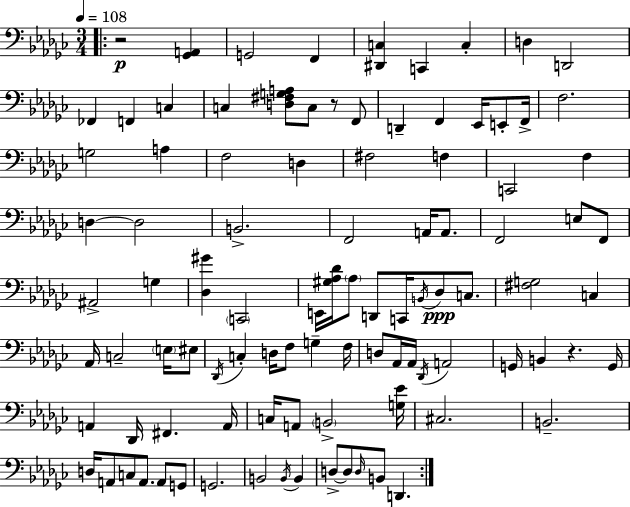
R/h [Gb2,A2]/q G2/h F2/q [D#2,C3]/q C2/q C3/q D3/q D2/h Fb2/q F2/q C3/q C3/q [D3,F#3,G3,A3]/e C3/e R/e F2/e D2/q F2/q Eb2/s E2/e F2/s F3/h. G3/h A3/q F3/h D3/q F#3/h F3/q C2/h F3/q D3/q D3/h B2/h. F2/h A2/s A2/e. F2/h E3/e F2/e A#2/h G3/q [Db3,G#4]/q C2/h E2/s [G#3,Ab3,Db4]/s Ab3/e D2/e C2/s {B2/s} Db3/e C3/e. [F#3,G3]/h C3/q Ab2/s C3/h E3/s E#3/e {Db2/s} C3/q D3/s F3/e G3/q F3/s D3/e Ab2/s Ab2/s {Db2/s} A2/h G2/s B2/q R/q. G2/s A2/q Db2/s F#2/q. A2/s C3/s A2/e B2/h [G3,Eb4]/s C#3/h. B2/h. D3/s A2/e C3/e A2/e. A2/e G2/e G2/h. B2/h {B2/s} B2/q D3/e D3/e {D3/s} B2/e D2/q.